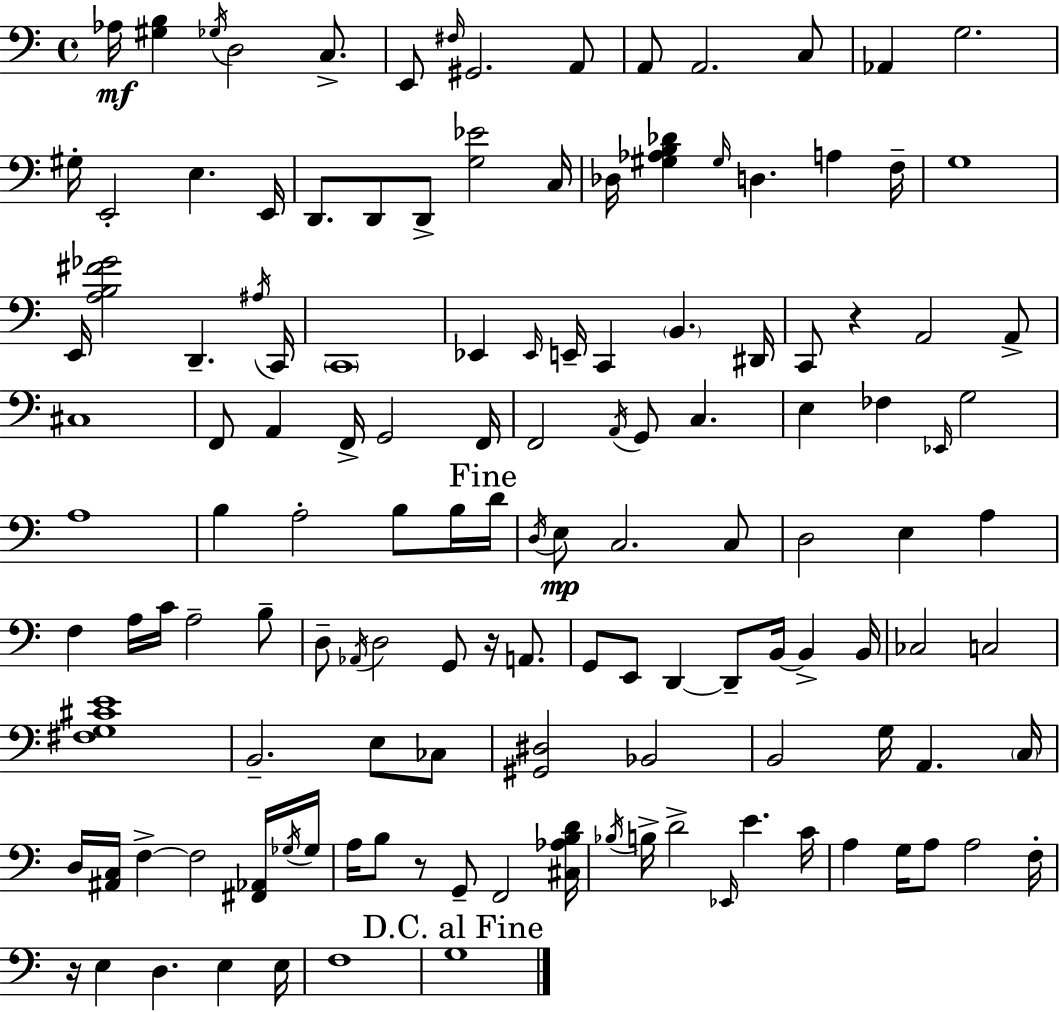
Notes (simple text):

Ab3/s [G#3,B3]/q {Gb3/s} D3/h C3/e. E2/e {F#3/s} G#2/h. A2/e A2/e A2/h. C3/e Ab2/q G3/h. G#3/s E2/h E3/q. E2/s D2/e. D2/e D2/e [G3,Eb4]/h C3/s Db3/s [G#3,Ab3,B3,Db4]/q {G#3/s} D3/q. A3/q F3/s G3/w E2/s [A3,B3,F#4,Gb4]/h D2/q. {A#3/s} C2/s C2/w Eb2/q {Eb2/s} E2/s C2/q B2/q. D#2/s C2/e R/q A2/h A2/e C#3/w F2/e A2/q F2/s G2/h F2/s F2/h {A2/s} G2/e C3/q. E3/q Fb3/q {Eb2/s} G3/h A3/w B3/q A3/h B3/e B3/s D4/s {D3/s} E3/e C3/h. C3/e D3/h E3/q A3/q F3/q A3/s C4/s A3/h B3/e D3/e {Ab2/s} D3/h G2/e R/s A2/e. G2/e E2/e D2/q D2/e B2/s B2/q B2/s Cb3/h C3/h [F#3,G3,C#4,E4]/w B2/h. E3/e Cb3/e [G#2,D#3]/h Bb2/h B2/h G3/s A2/q. C3/s D3/s [A#2,C3]/s F3/q F3/h [F#2,Ab2]/s {Gb3/s} Gb3/s A3/s B3/e R/e G2/e F2/h [C#3,Ab3,B3,D4]/s {Bb3/s} B3/s D4/h {Eb2/s} E4/q. C4/s A3/q G3/s A3/e A3/h F3/s R/s E3/q D3/q. E3/q E3/s F3/w G3/w